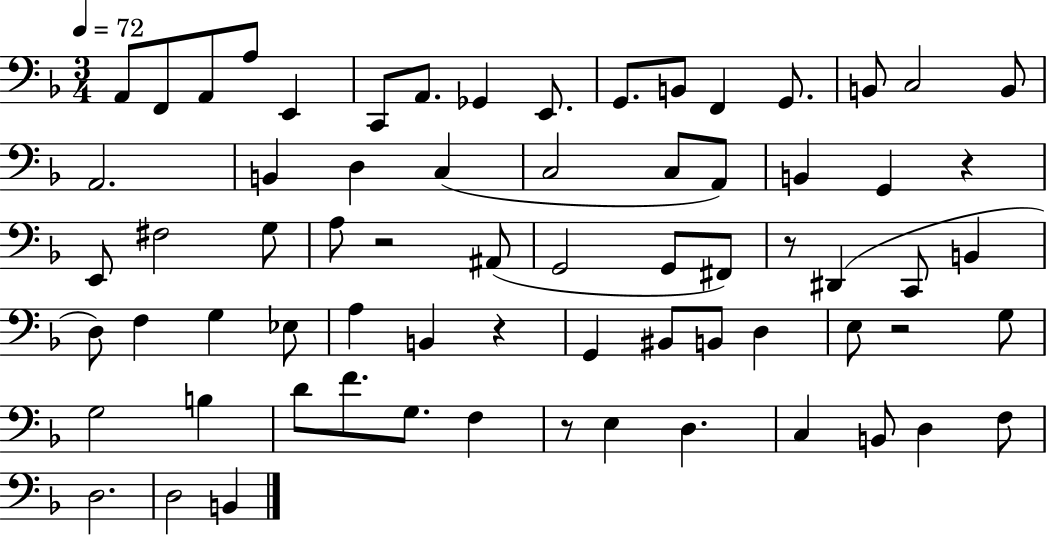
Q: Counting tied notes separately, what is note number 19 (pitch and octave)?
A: D3